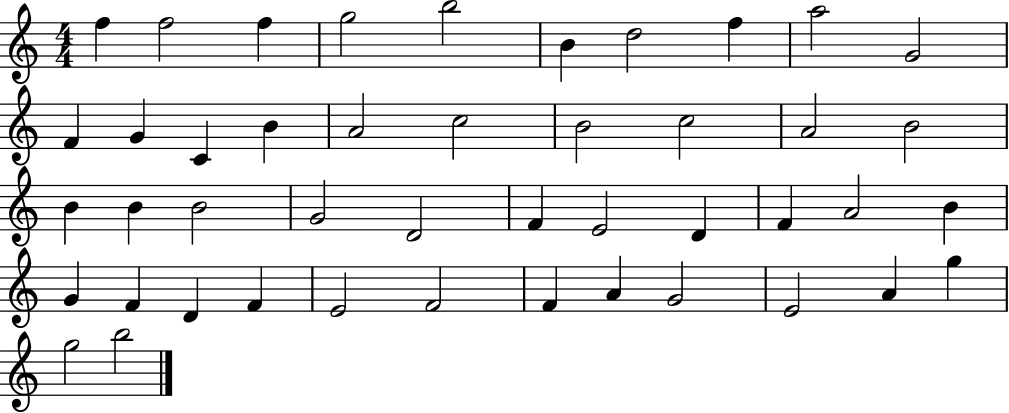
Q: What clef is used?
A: treble